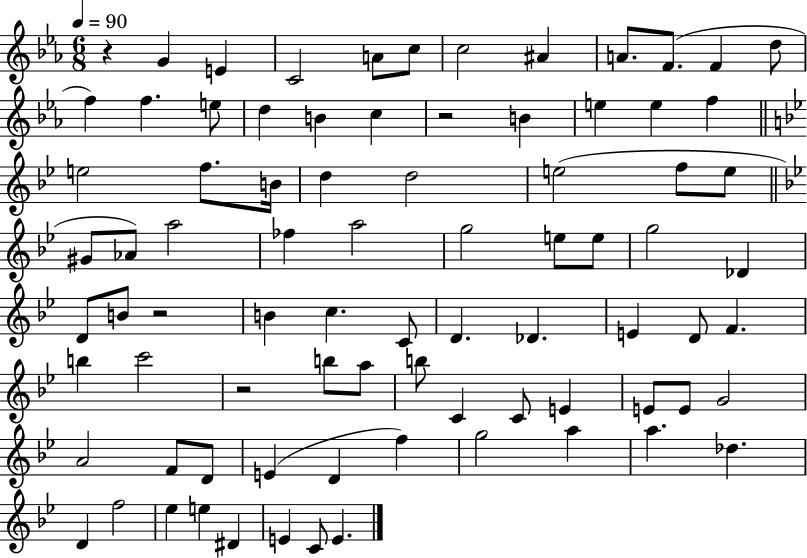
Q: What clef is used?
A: treble